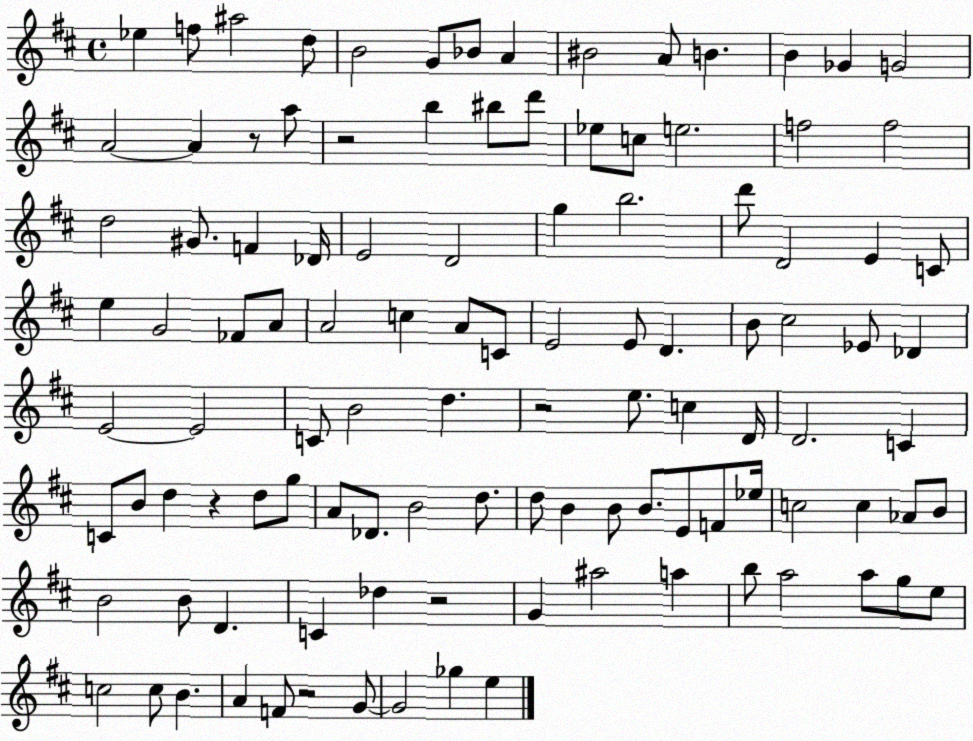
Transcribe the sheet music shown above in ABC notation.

X:1
T:
M:C
L:1/8
K:D
_e2 =f ^a4 d | B4 G _B A2 | ^B4 A =B3 | B2 _G2 =G4 |
A4- A2 z a | z4 b2 ^b d' | _e =c =e6 | =f4 =f4 |
d4 ^G3/2 =F2 _D/2 | E4 D4 | g2 b6 | d' D4 E2 =C |
e2 G4 _F A | A4 =c2 A =C | E4 E D3 | B c4 _E _D2 |
E4- E4 | =C B4 d3 | z4 e3/2 =c2 D/2 | D6 =C2 |
=C B d2 z2 d g | A _D3/2 B4 =d3/2 | d B2 B B3/2 E =F _e/2 | =c4 =c2 _A B |
B4 B D3 | =C2 _d2 z4 | G2 ^a4 =a2 | b a4 a g e |
=c4 =c B3 | A2 =F z4 G- | G4 _g2 e2 |]